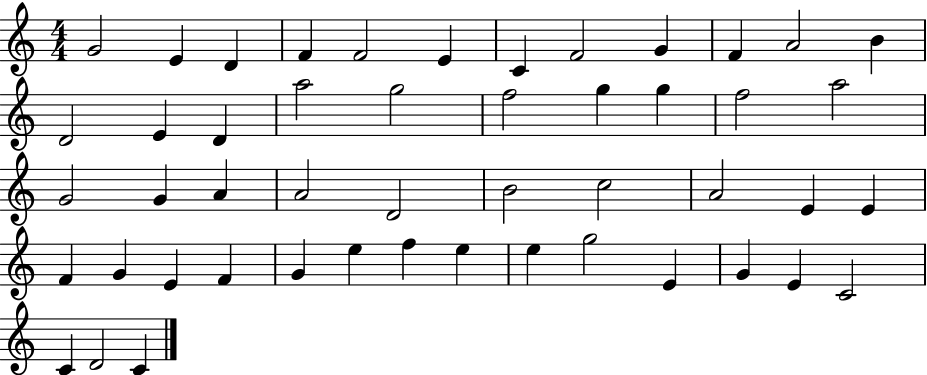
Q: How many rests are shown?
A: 0